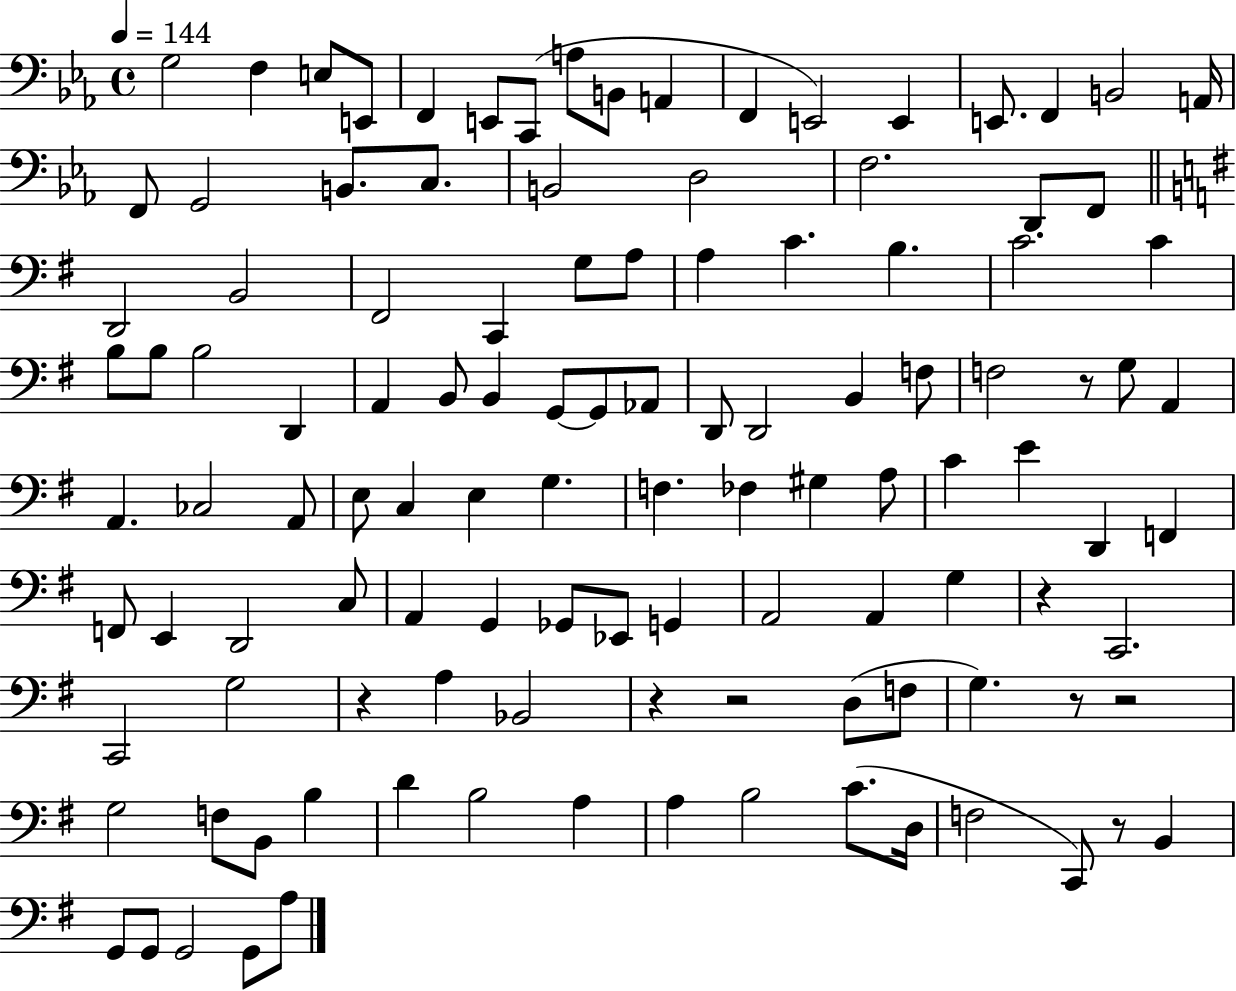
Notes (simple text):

G3/h F3/q E3/e E2/e F2/q E2/e C2/e A3/e B2/e A2/q F2/q E2/h E2/q E2/e. F2/q B2/h A2/s F2/e G2/h B2/e. C3/e. B2/h D3/h F3/h. D2/e F2/e D2/h B2/h F#2/h C2/q G3/e A3/e A3/q C4/q. B3/q. C4/h. C4/q B3/e B3/e B3/h D2/q A2/q B2/e B2/q G2/e G2/e Ab2/e D2/e D2/h B2/q F3/e F3/h R/e G3/e A2/q A2/q. Cb3/h A2/e E3/e C3/q E3/q G3/q. F3/q. Fb3/q G#3/q A3/e C4/q E4/q D2/q F2/q F2/e E2/q D2/h C3/e A2/q G2/q Gb2/e Eb2/e G2/q A2/h A2/q G3/q R/q C2/h. C2/h G3/h R/q A3/q Bb2/h R/q R/h D3/e F3/e G3/q. R/e R/h G3/h F3/e B2/e B3/q D4/q B3/h A3/q A3/q B3/h C4/e. D3/s F3/h C2/e R/e B2/q G2/e G2/e G2/h G2/e A3/e